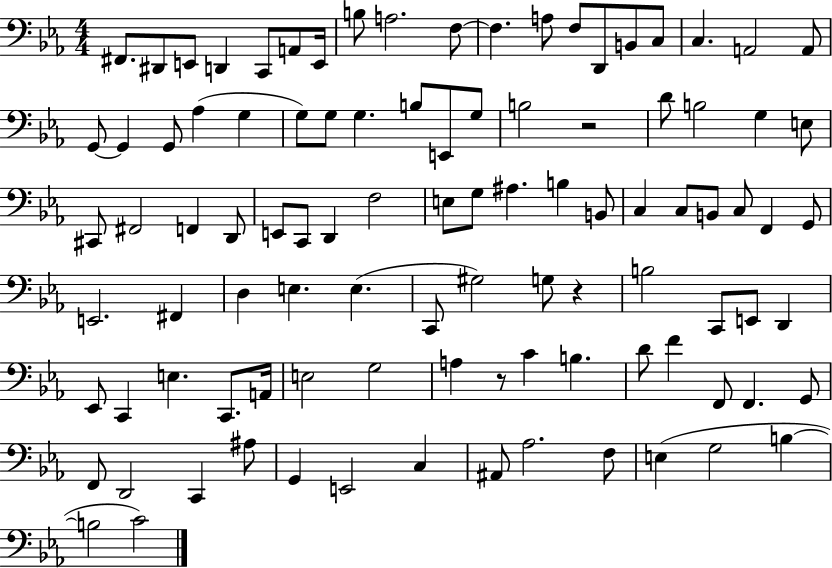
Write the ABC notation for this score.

X:1
T:
M:4/4
L:1/8
K:Eb clef=bass
^F,,3/2 ^D,, =E,, =D,,2 C,, =A,, =E,,/2 | =B, =A,6 F,- | F,3 =A, F, D,, =B,, C, | C,3 =A,,4 =A,, |
G,,- G,,2 G,, (A,2 G,2 | G,) G, G,3 =B, =E,, G, | =B,4 z4 | D =B,4 G,2 =E, |
^C,, ^F,,4 =F,,2 D,, | =E,, C,, D,,2 F,4 | =E, G, ^A,3 =B,2 =B,, | C,2 C, =B,, C, F,,2 G,, |
=E,,6 ^F,,2 | D,2 =E,3 (=E,3 | C,, ^G,4) =G, z2 | =B,4 C,, =E,, D,,2 |
E,, C,,2 =E,3 C,,3/2 =A,,/2 | =E,4 G,4 | =A,2 z C2 =B,3 | D F2 F,, F,,3 G,, |
F,, D,,4 C,,2 ^A, | G,,2 =E,,4 C,2 | ^A,, _A,6 F, | (=E,2 G,4 =B,2- |
=B,4 C4) |]